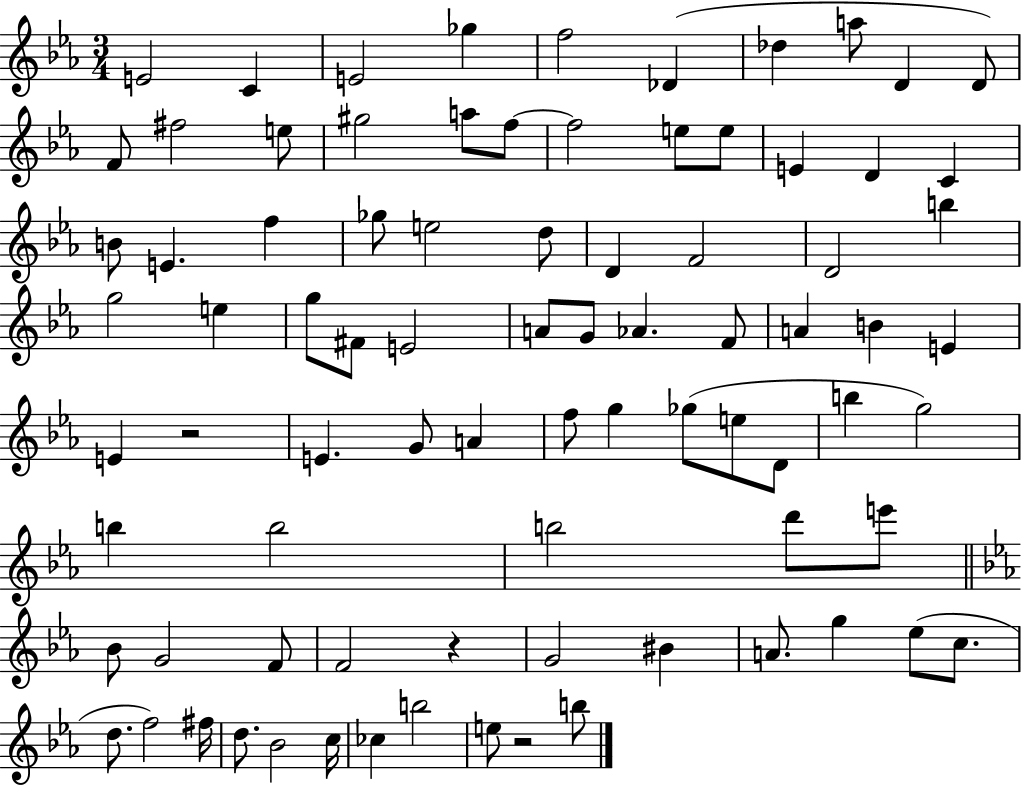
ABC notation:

X:1
T:
M:3/4
L:1/8
K:Eb
=E4 C2 | =E4 _g2 | f4 (_D2 | _d2 =a =D2 =D) |
F ^f4 =e | ^g4 =a f- | f4 =e =e | =E2 D2 C2 |
=B =E3 f2 | _g =e4 d | D2 F4 | D4 =b2 |
g4 =e2 | g ^F =E4 | =A G _A3 F | =A2 =B2 =E2 |
=E2 z4 | =E3 G =A2 | f g2 (_g =e D | =b2 g4) |
=b2 =b4 | =b4 d' =e' ||
K:Eb
B G4 F | F4 z2 | G4 ^B2 | =A3/2 g2 (e c3/2 |
d3/2 f4) ^f/2 | d3/2 B4 c/2 | _c2 =b4 | =e z4 =b |]